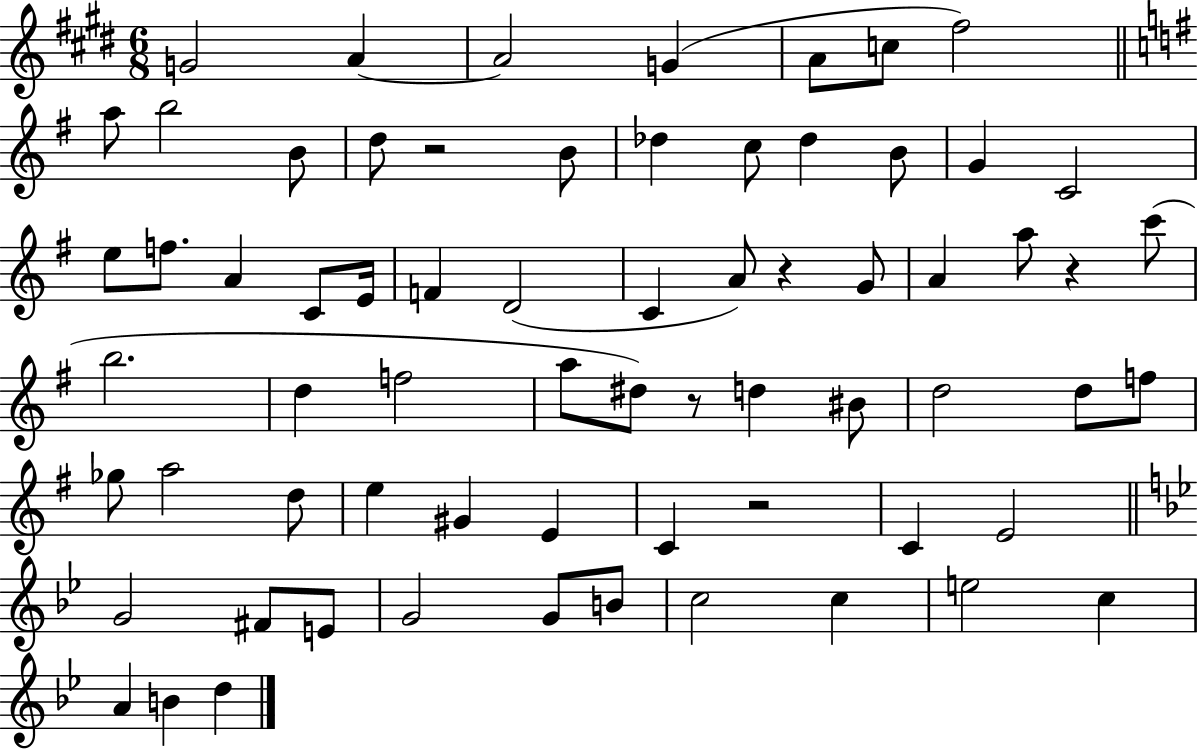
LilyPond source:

{
  \clef treble
  \numericTimeSignature
  \time 6/8
  \key e \major
  g'2 a'4~ | a'2 g'4( | a'8 c''8 fis''2) | \bar "||" \break \key g \major a''8 b''2 b'8 | d''8 r2 b'8 | des''4 c''8 des''4 b'8 | g'4 c'2 | \break e''8 f''8. a'4 c'8 e'16 | f'4 d'2( | c'4 a'8) r4 g'8 | a'4 a''8 r4 c'''8( | \break b''2. | d''4 f''2 | a''8 dis''8) r8 d''4 bis'8 | d''2 d''8 f''8 | \break ges''8 a''2 d''8 | e''4 gis'4 e'4 | c'4 r2 | c'4 e'2 | \break \bar "||" \break \key bes \major g'2 fis'8 e'8 | g'2 g'8 b'8 | c''2 c''4 | e''2 c''4 | \break a'4 b'4 d''4 | \bar "|."
}